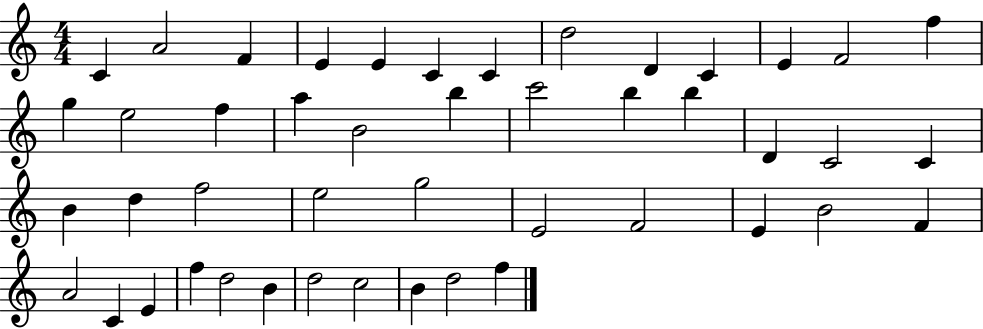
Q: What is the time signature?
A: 4/4